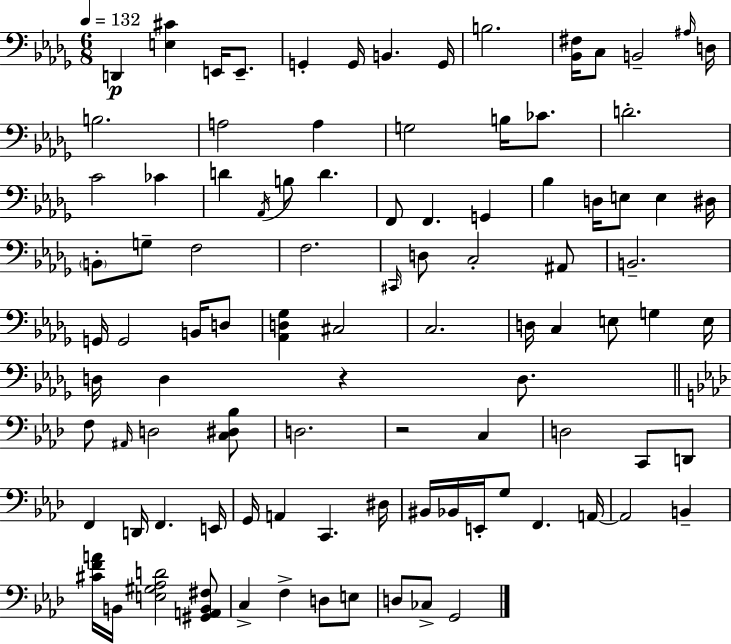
{
  \clef bass
  \numericTimeSignature
  \time 6/8
  \key bes \minor
  \tempo 4 = 132
  d,4\p <e cis'>4 e,16 e,8.-- | g,4-. g,16 b,4. g,16 | b2. | <bes, fis>16 c8 b,2-- \grace { ais16 } d16 | \break b2. | a2 a4 | g2 b16 ces'8. | d'2.-. | \break c'2 ces'4 | d'4 \acciaccatura { aes,16 } b8 d'4. | f,8 f,4. g,4 | bes4 d16 e8 e4 dis16 | \break \parenthesize b,8-. g8-- f2 | f2. | \grace { cis,16 } d8 c2-. ais,8 | b,2.-- | \break g,16 g,2 b,16 d8 | <aes, d ges>4 cis2 | c2. | d16 c4 e8 g4 e16 | \break d16 d4 r4 d8. | \bar "||" \break \key aes \major f8 \grace { ais,16 } d2 <c dis bes>8 | d2. | r2 c4 | d2 c,8 d,8 | \break f,4 d,16 f,4. e,16 | g,16 a,4 c,4. dis16 | bis,16 bes,16 e,16-. g8 f,4. a,16~ | a,2 b,4-- | \break <cis' f' a'>16 b,16 <e gis aes d'>2 <gis, a, b, fis>8 | c4-> f4-> d8 e8 | d8 ces8-> g,2 | \bar "|."
}